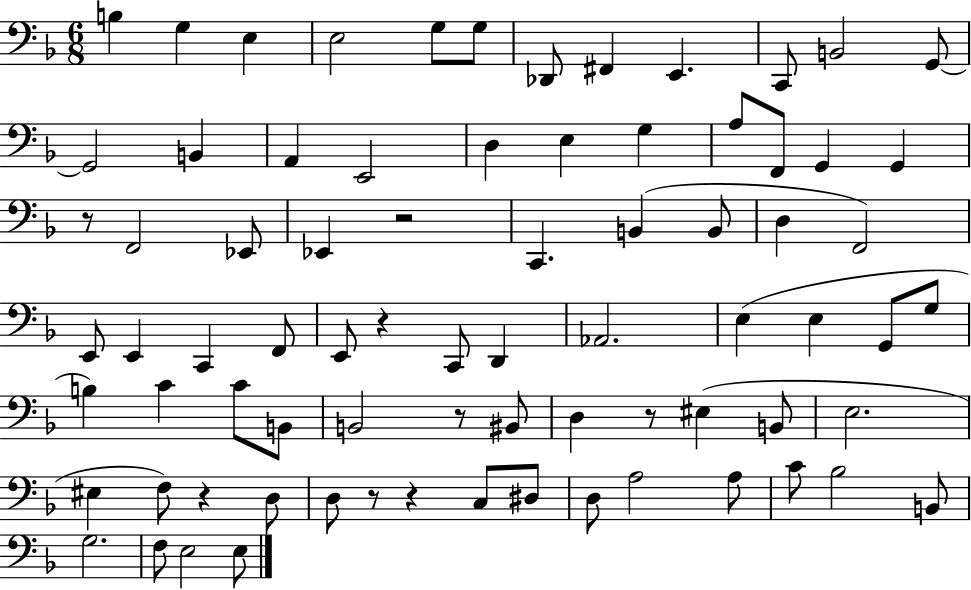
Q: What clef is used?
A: bass